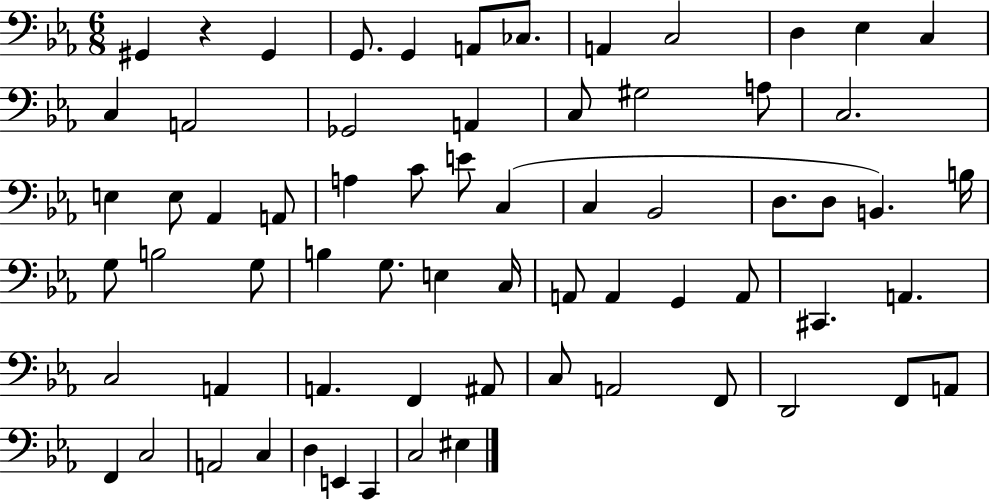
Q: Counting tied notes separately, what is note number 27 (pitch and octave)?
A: C3